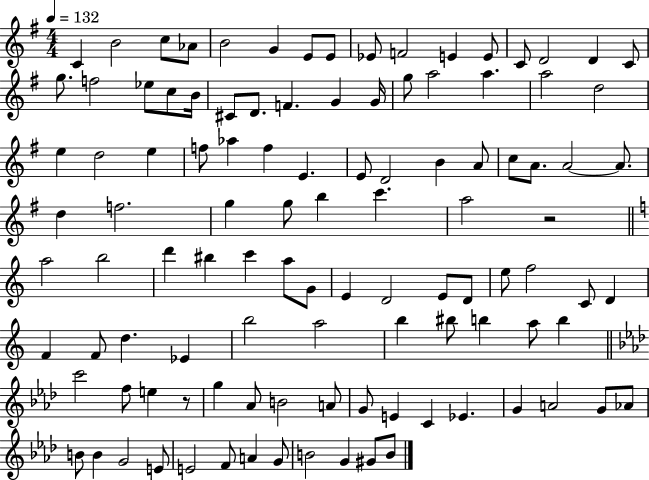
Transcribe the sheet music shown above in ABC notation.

X:1
T:
M:4/4
L:1/8
Q:1/4=132
K:G
C2 B4 c _A | B4 G2 E E | _E =F4 =E2 =E | C D4 D2 C |
g3/2 =f4 _e c B/2 | ^C D3/2 =F3 G2 G/2 | g a4 a3 | a4 d4 |
e2 d4 e2 | =f _a2 =f2 E3 | E D4 B2 A | c A3/2 A4- A3/2 |
d2 =f6 | g2 g b2 c'3 | a4 z4 ||
K:Am
a4 b4 | d'2 ^b2 c'2 a G | E2 D4 E D | e f4 C D2 |
F2 F d3 _E2 | b4 a4 | b2 ^b =b2 a =b2 ||
K:Ab
c'4 f =e2 z | g2 A =B4 =A | G =E2 C2 _E3 | G2 =A4 G _A |
=B =B2 G4 =E | =E4 F =A2 G | =B4 G2 ^G =B |]